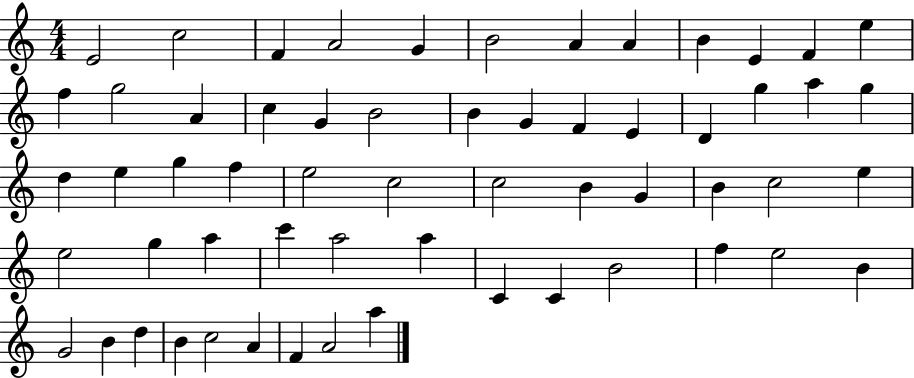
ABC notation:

X:1
T:
M:4/4
L:1/8
K:C
E4 c4 | F2 A4 G2 | B4 A2 A2 | B2 E2 F2 e2 |
f2 g4 A2 | c2 G2 B4 | B2 G2 F2 E2 | D2 g2 a2 g2 |
d2 e2 g2 f2 | e4 c4 | c4 B2 G2 | B2 c4 e2 |
e4 g2 a2 | c'2 a4 a2 | C2 C2 B4 | f2 e4 B2 |
G4 B2 d2 | B2 c4 A2 | F2 A4 a2 |]